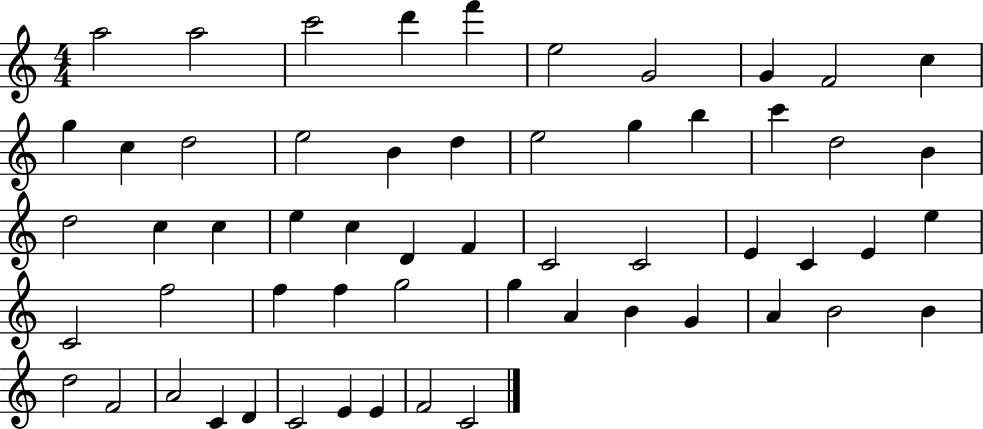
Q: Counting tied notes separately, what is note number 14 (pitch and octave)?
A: E5